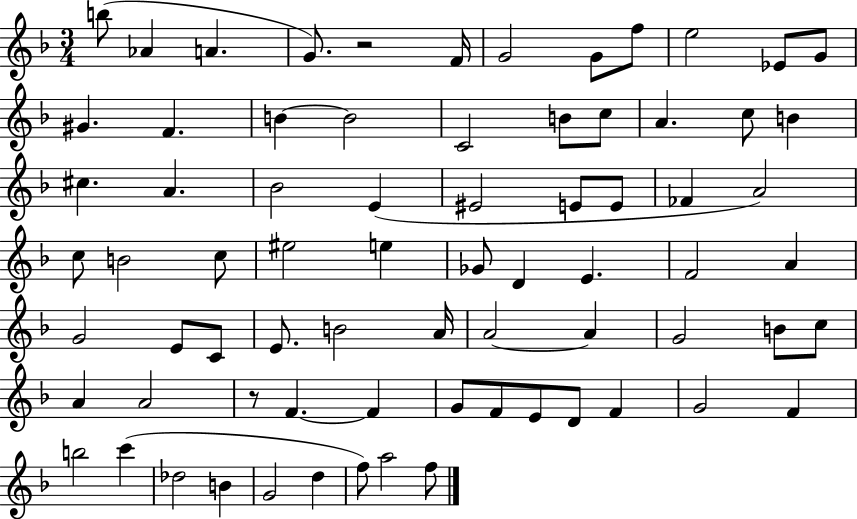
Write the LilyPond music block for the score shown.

{
  \clef treble
  \numericTimeSignature
  \time 3/4
  \key f \major
  b''8( aes'4 a'4. | g'8.) r2 f'16 | g'2 g'8 f''8 | e''2 ees'8 g'8 | \break gis'4. f'4. | b'4~ b'2 | c'2 b'8 c''8 | a'4. c''8 b'4 | \break cis''4. a'4. | bes'2 e'4( | eis'2 e'8 e'8 | fes'4 a'2) | \break c''8 b'2 c''8 | eis''2 e''4 | ges'8 d'4 e'4. | f'2 a'4 | \break g'2 e'8 c'8 | e'8. b'2 a'16 | a'2~ a'4 | g'2 b'8 c''8 | \break a'4 a'2 | r8 f'4.~ f'4 | g'8 f'8 e'8 d'8 f'4 | g'2 f'4 | \break b''2 c'''4( | des''2 b'4 | g'2 d''4 | f''8) a''2 f''8 | \break \bar "|."
}